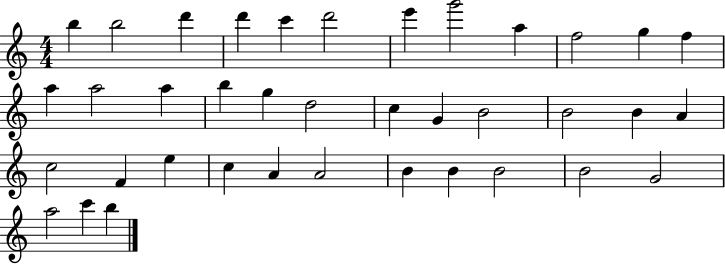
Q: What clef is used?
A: treble